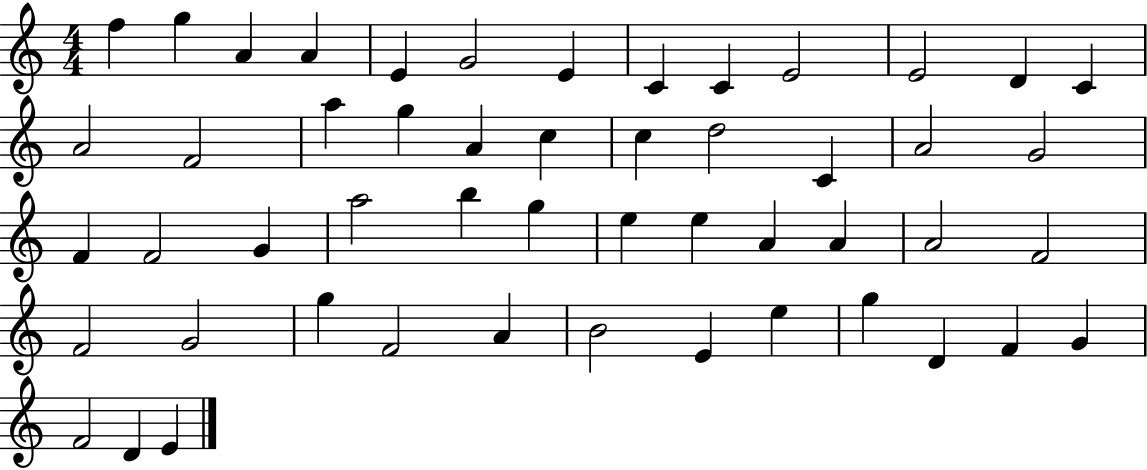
{
  \clef treble
  \numericTimeSignature
  \time 4/4
  \key c \major
  f''4 g''4 a'4 a'4 | e'4 g'2 e'4 | c'4 c'4 e'2 | e'2 d'4 c'4 | \break a'2 f'2 | a''4 g''4 a'4 c''4 | c''4 d''2 c'4 | a'2 g'2 | \break f'4 f'2 g'4 | a''2 b''4 g''4 | e''4 e''4 a'4 a'4 | a'2 f'2 | \break f'2 g'2 | g''4 f'2 a'4 | b'2 e'4 e''4 | g''4 d'4 f'4 g'4 | \break f'2 d'4 e'4 | \bar "|."
}